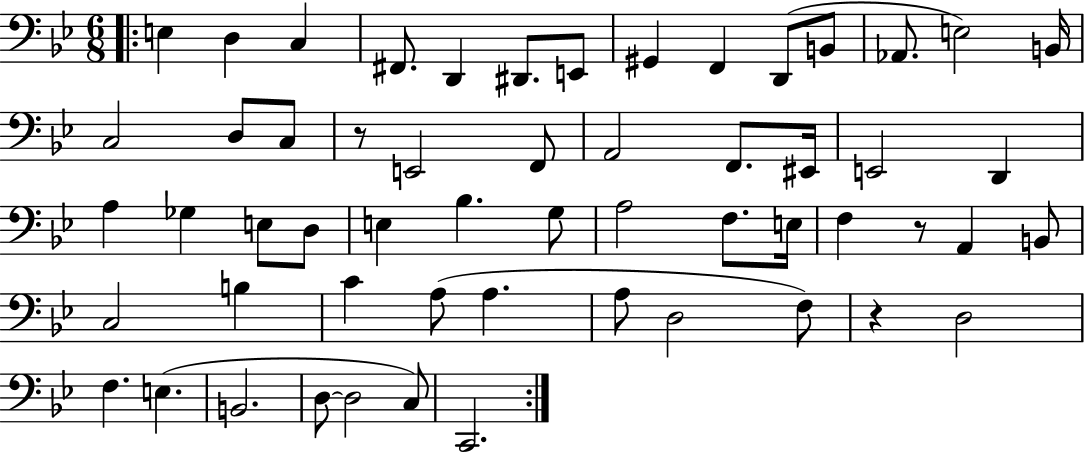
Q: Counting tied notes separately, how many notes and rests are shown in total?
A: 56